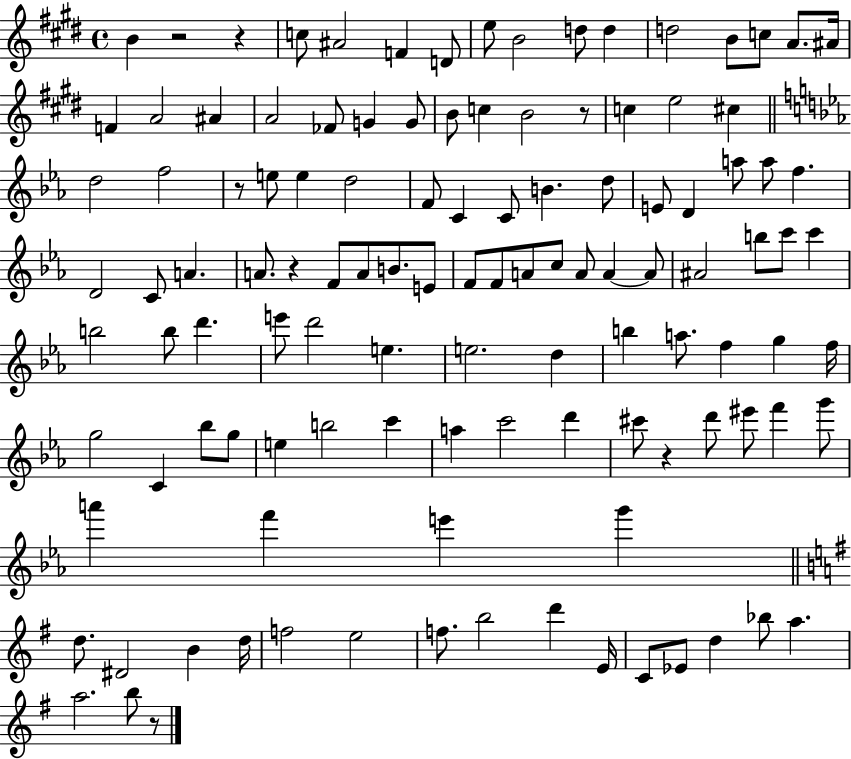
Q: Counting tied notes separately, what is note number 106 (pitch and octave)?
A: D5